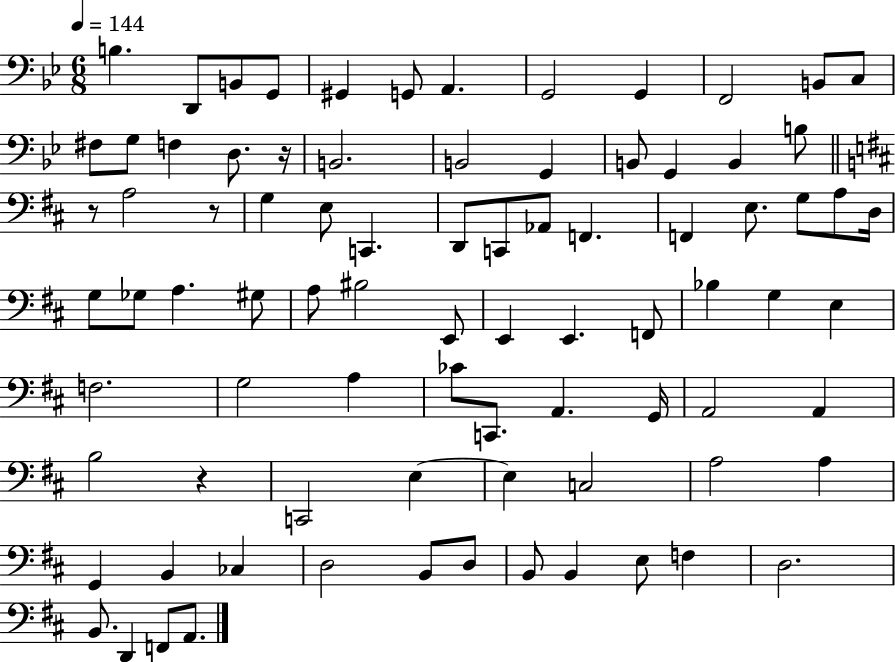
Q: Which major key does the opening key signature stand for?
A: Bb major